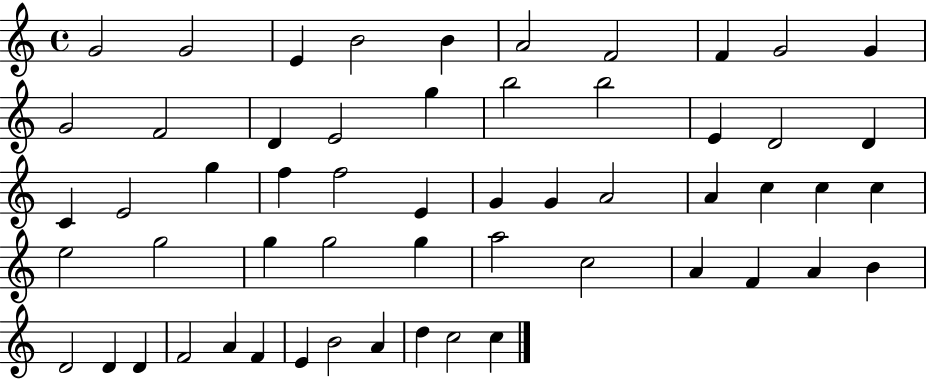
G4/h G4/h E4/q B4/h B4/q A4/h F4/h F4/q G4/h G4/q G4/h F4/h D4/q E4/h G5/q B5/h B5/h E4/q D4/h D4/q C4/q E4/h G5/q F5/q F5/h E4/q G4/q G4/q A4/h A4/q C5/q C5/q C5/q E5/h G5/h G5/q G5/h G5/q A5/h C5/h A4/q F4/q A4/q B4/q D4/h D4/q D4/q F4/h A4/q F4/q E4/q B4/h A4/q D5/q C5/h C5/q